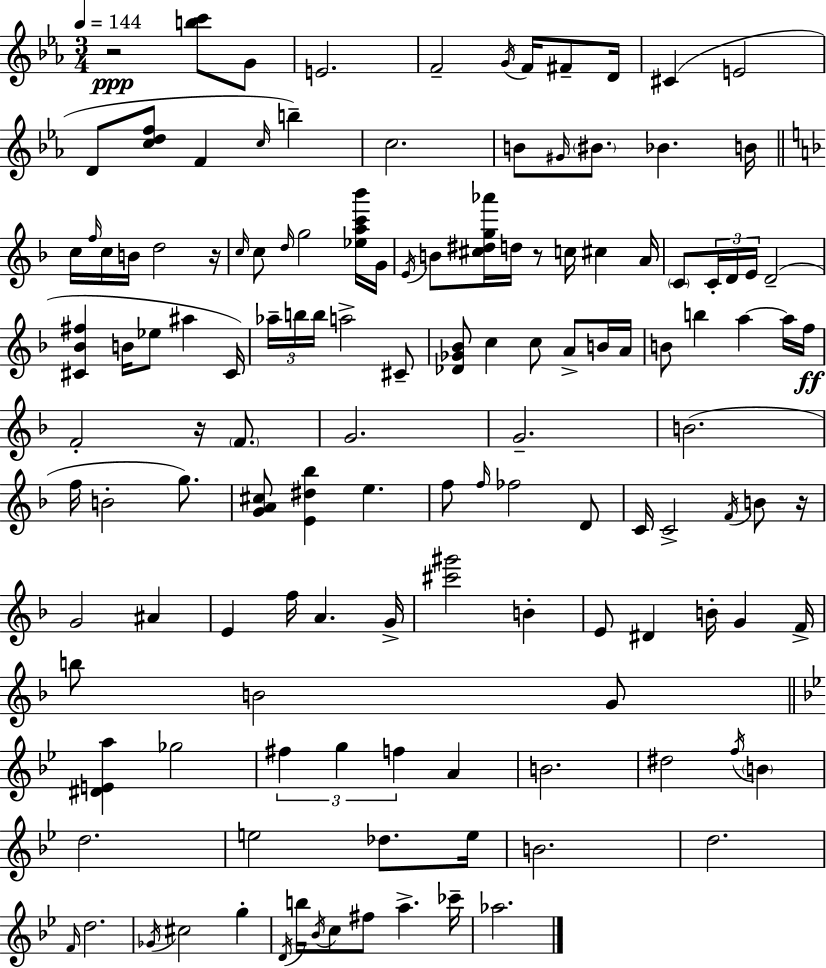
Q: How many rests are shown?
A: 5